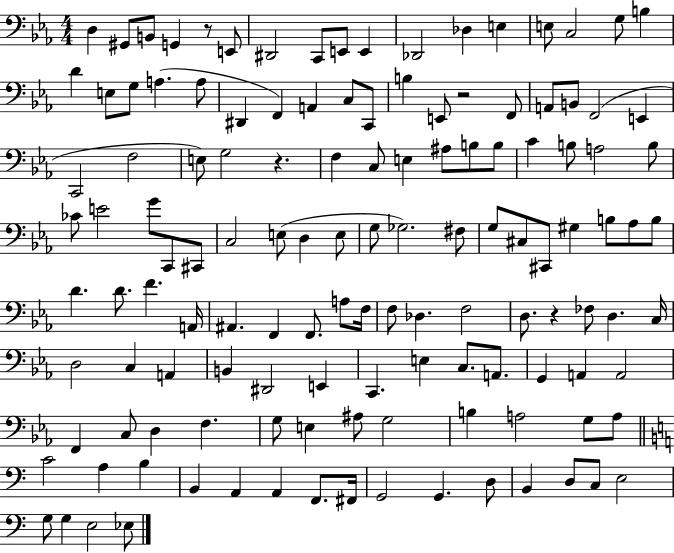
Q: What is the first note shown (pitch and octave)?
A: D3